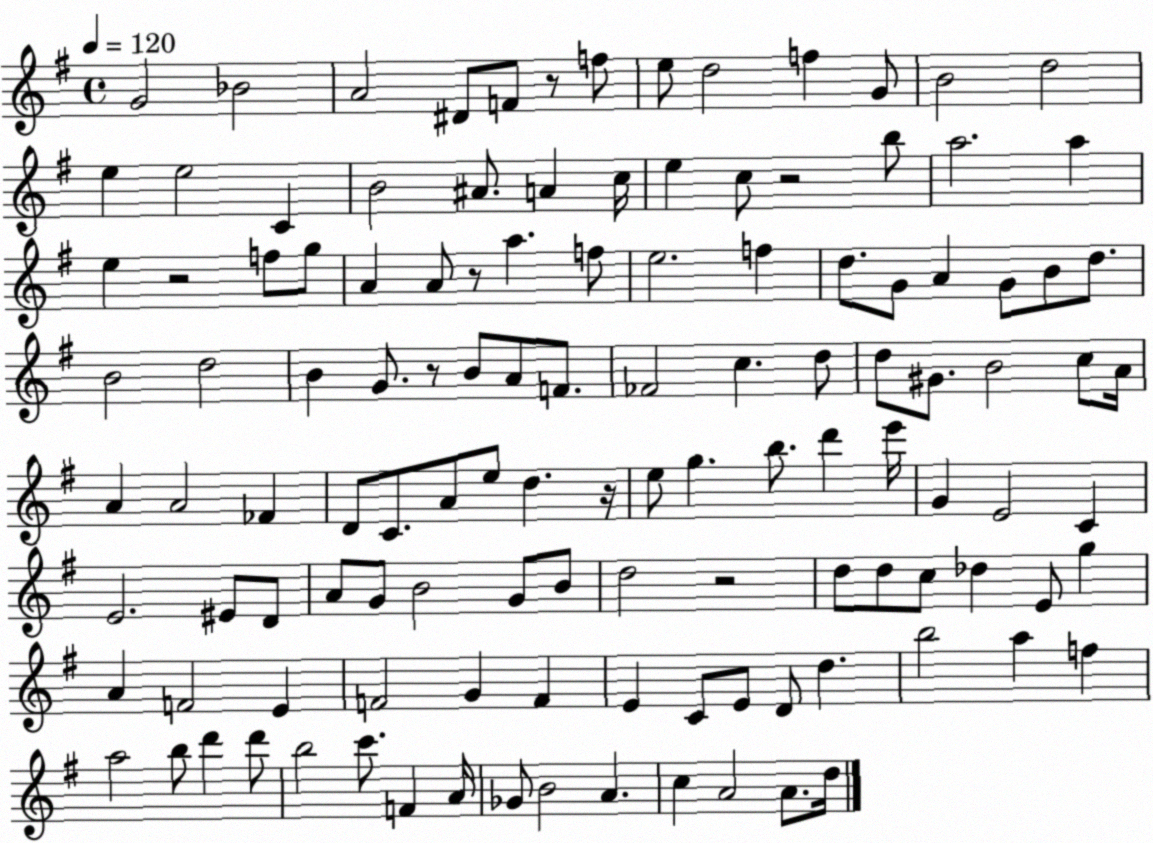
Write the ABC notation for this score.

X:1
T:
M:C
L:1/8
Q:1/4=120
K:G
G4 _B4 | A4 ^D =F z =f | e d4 =f2 G | B4 d4 |
e2 e4 C2 | B4 ^A3/2 =A2 c/2 | e2 c z4 b | a6 a2 |
e2 z4 =f g | A2 A z a3 =f | e6 =f2 | d3/2 G A2 G B d3/2 |
B4 d4 | B2 G3/2 z B A =F3/2 | _F4 c3 d | d ^G3/2 B4 c A/2 |
A2 A4 _F2 | D C3/2 A e d3 z/2 | e g3 b3/2 d'2 e'/2 | G2 E4 C2 |
E6 ^E D | A G B4 G B | d4 z4 | d d c _d2 E g2 |
A2 =F4 E2 | =F4 G2 =F2 | E2 C E D d3 | b4 a2 =f2 |
a4 b d'2 d' | b4 c'3/2 =F2 A/2 | _G B4 A3 | c2 A4 A3/2 d/2 |]